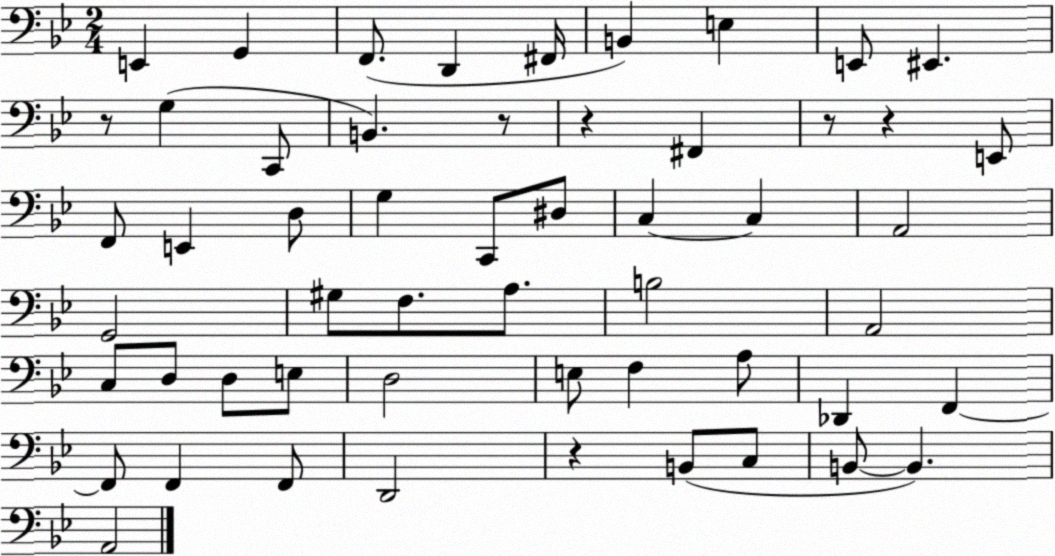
X:1
T:
M:2/4
L:1/8
K:Bb clef=bass
=E,,2 G,,2 | (F,,3/2 D,,2 ^F,,/2 | =B,,2) =E,2 | =E,, ^E,,3 |
z (G,2 C,, | =B,,3) z | z2 ^F,,2 | z z2 =E,, |
F,, =E,,2 D, | G,2 C,, ^D, | C,2- C,2 | A,,4 |
G,,4 | ^G, F,3/2 A,3/2 | =B,4 | A,,4 |
C, D, D, =E, | D,4 | =E, F,2 A, | _D,,2 F,,2- |
F,, F,,2 F,, | D,,4 | z2 (=B,, C, | =B,,- =B,,3) |
A,,4 |]